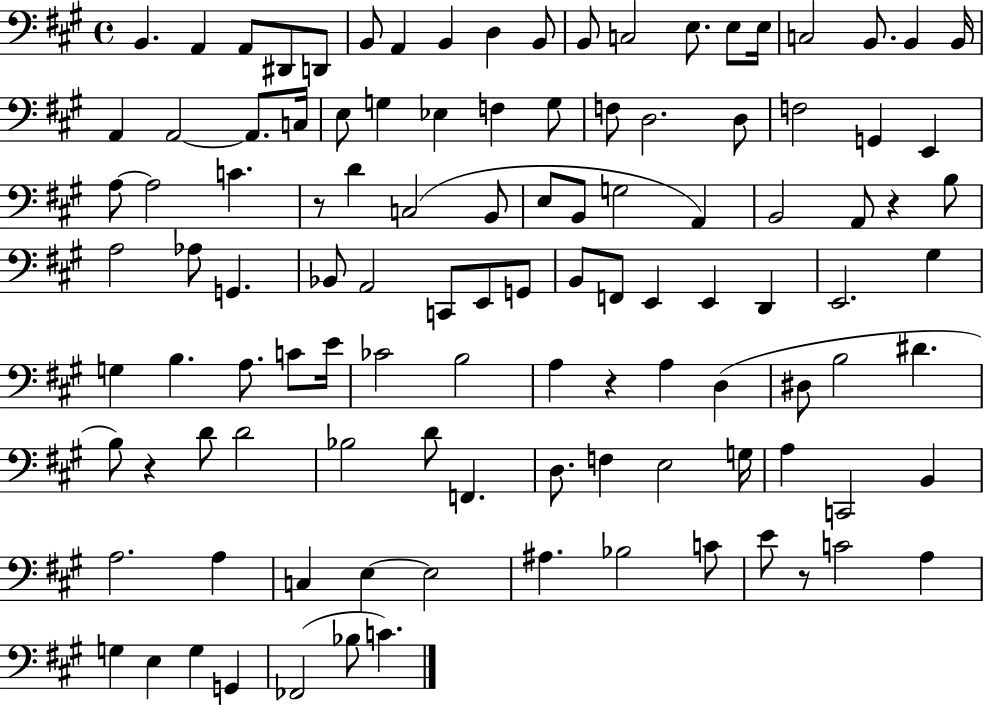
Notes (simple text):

B2/q. A2/q A2/e D#2/e D2/e B2/e A2/q B2/q D3/q B2/e B2/e C3/h E3/e. E3/e E3/s C3/h B2/e. B2/q B2/s A2/q A2/h A2/e. C3/s E3/e G3/q Eb3/q F3/q G3/e F3/e D3/h. D3/e F3/h G2/q E2/q A3/e A3/h C4/q. R/e D4/q C3/h B2/e E3/e B2/e G3/h A2/q B2/h A2/e R/q B3/e A3/h Ab3/e G2/q. Bb2/e A2/h C2/e E2/e G2/e B2/e F2/e E2/q E2/q D2/q E2/h. G#3/q G3/q B3/q. A3/e. C4/e E4/s Cb4/h B3/h A3/q R/q A3/q D3/q D#3/e B3/h D#4/q. B3/e R/q D4/e D4/h Bb3/h D4/e F2/q. D3/e. F3/q E3/h G3/s A3/q C2/h B2/q A3/h. A3/q C3/q E3/q E3/h A#3/q. Bb3/h C4/e E4/e R/e C4/h A3/q G3/q E3/q G3/q G2/q Fb2/h Bb3/e C4/q.